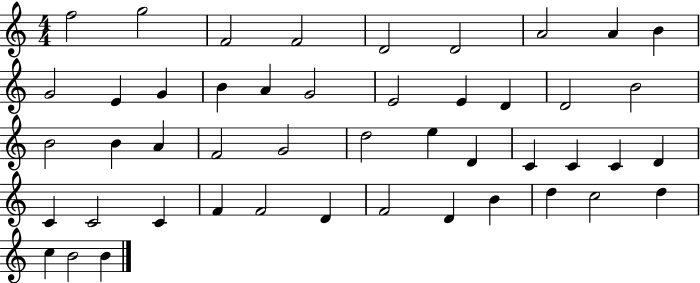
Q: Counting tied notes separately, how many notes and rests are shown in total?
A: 47